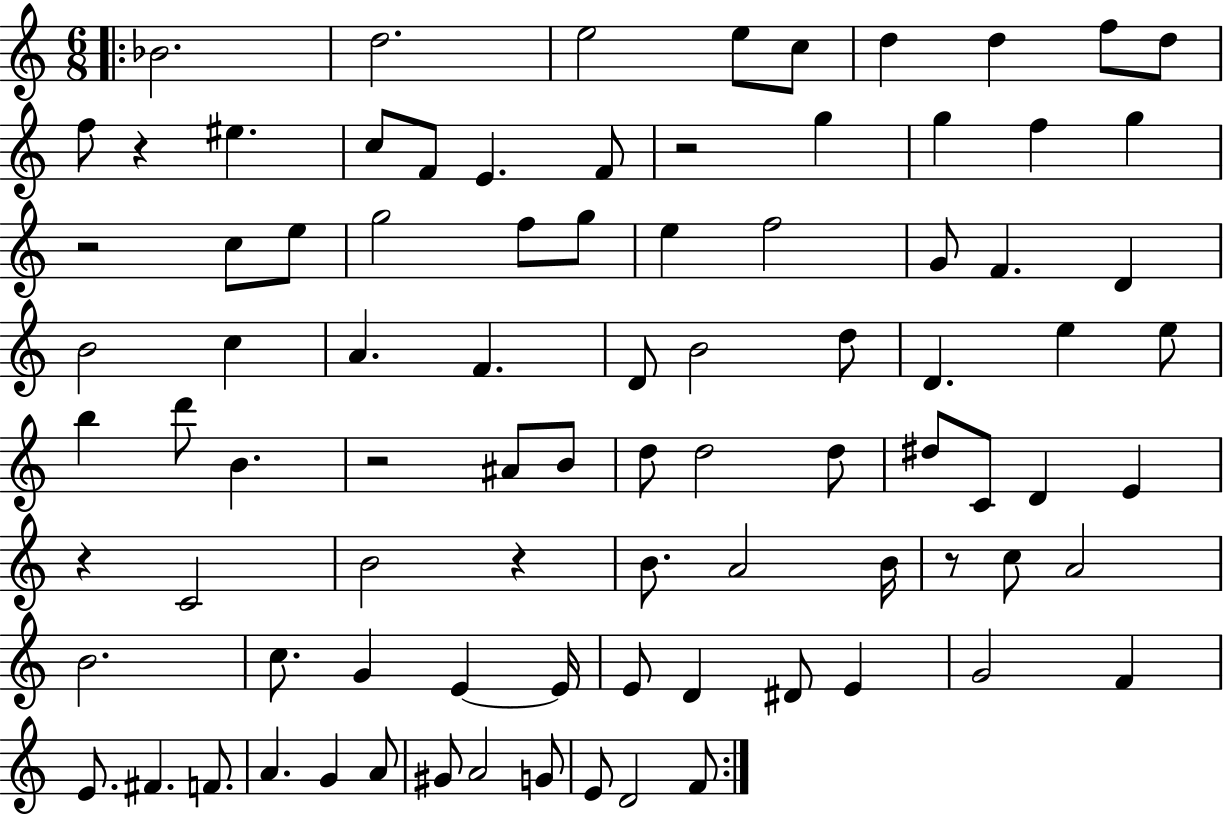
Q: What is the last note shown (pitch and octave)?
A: F4